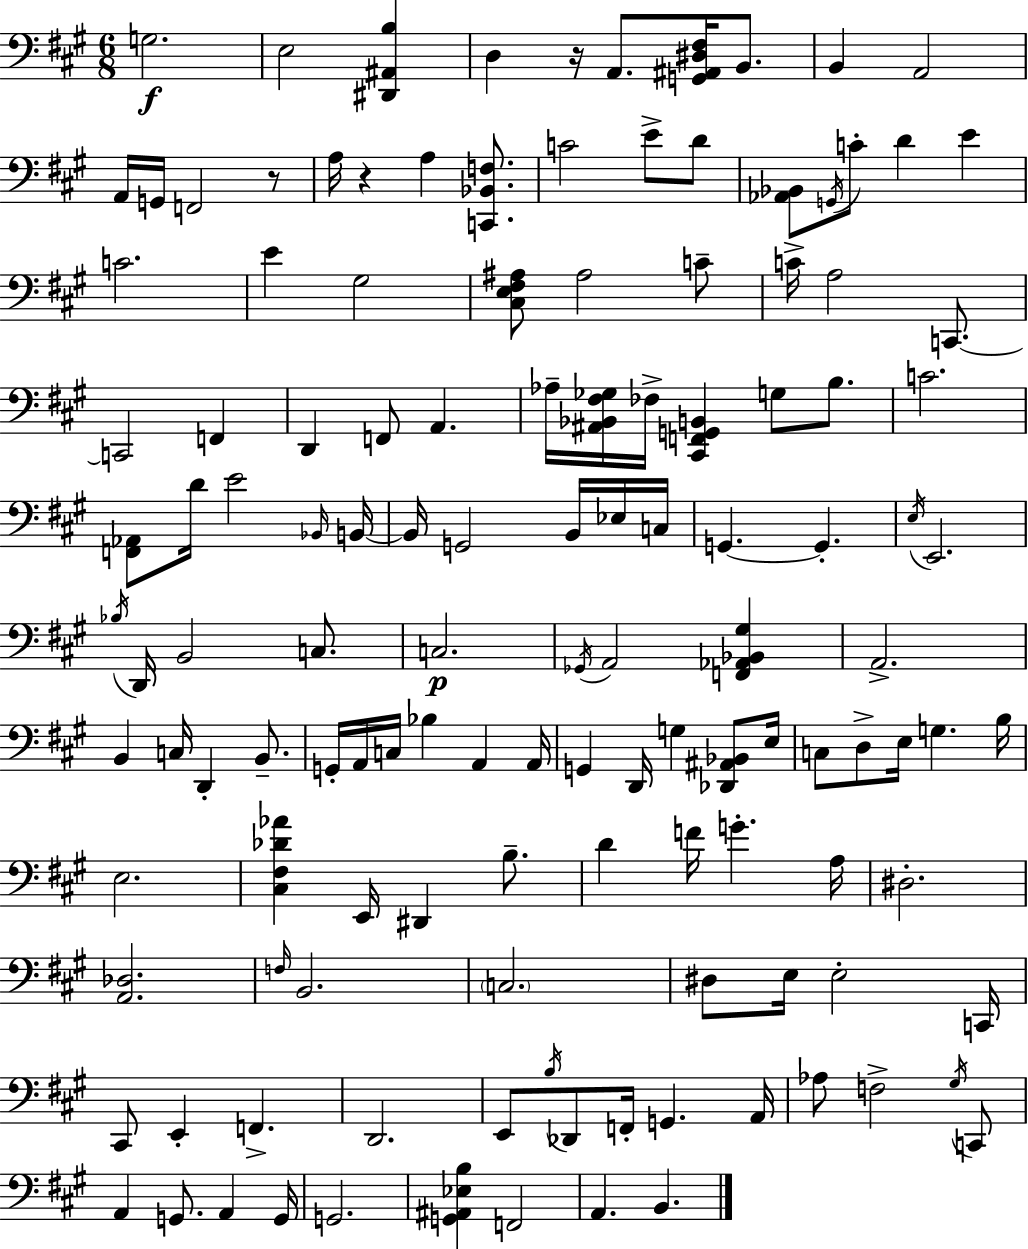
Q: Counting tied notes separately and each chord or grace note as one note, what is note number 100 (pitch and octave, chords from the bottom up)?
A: B2